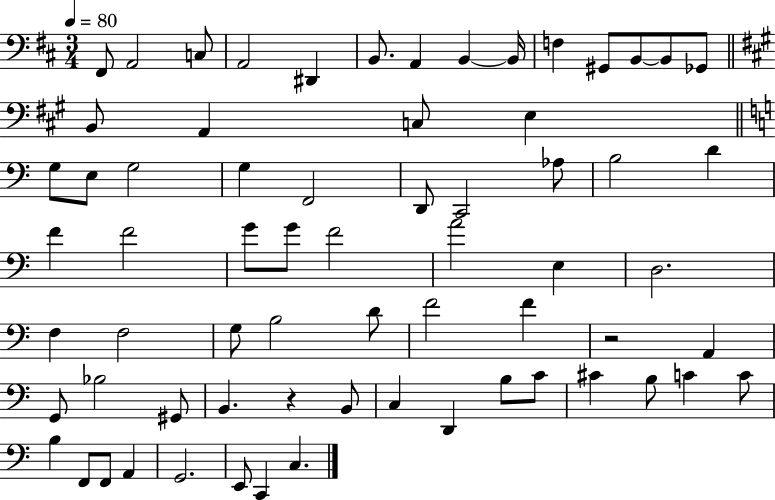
X:1
T:
M:3/4
L:1/8
Q:1/4=80
K:D clef=bass
F,, A,,4 =C, | A,,4 ^D,,2 | B,,3/2 A,,2 B,,2- B,,/2 | =F,2 ^G,, B,,- B,, _G,, ||
K:A clef=bass
B,, A,,2 =C, E,2 ||
K:C clef=bass
G, E, G,4 | G,2 F,,4 | D,, C,,4 _A, | B,4 D2 |
F2 F4 | G G F4 | A4 E,2 | D,6 |
F,2 F,4 | G, B,4 D | F4 F2 | z4 A,,2 |
G,, _B,4 ^G,, | B,,3 z2 B,, | C,2 D,,2 B, C | ^C2 B, =C2 =C |
B,2 F,, F,, A,,2 | G,,6 | E,, C,,2 C,3 |]